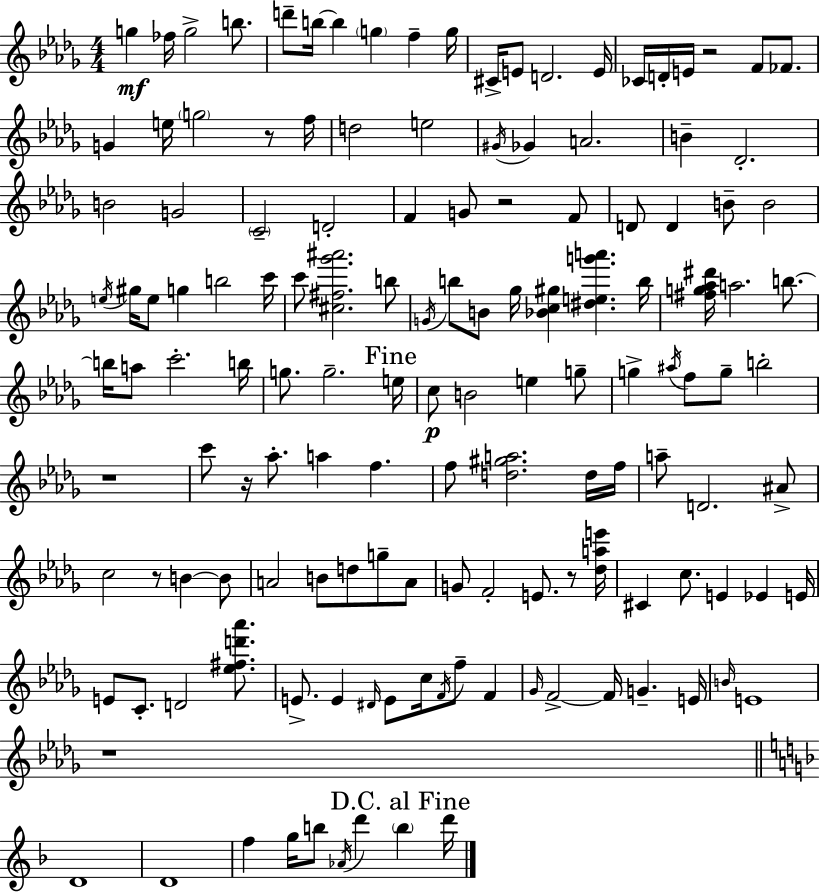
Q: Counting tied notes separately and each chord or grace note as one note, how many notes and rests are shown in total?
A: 140